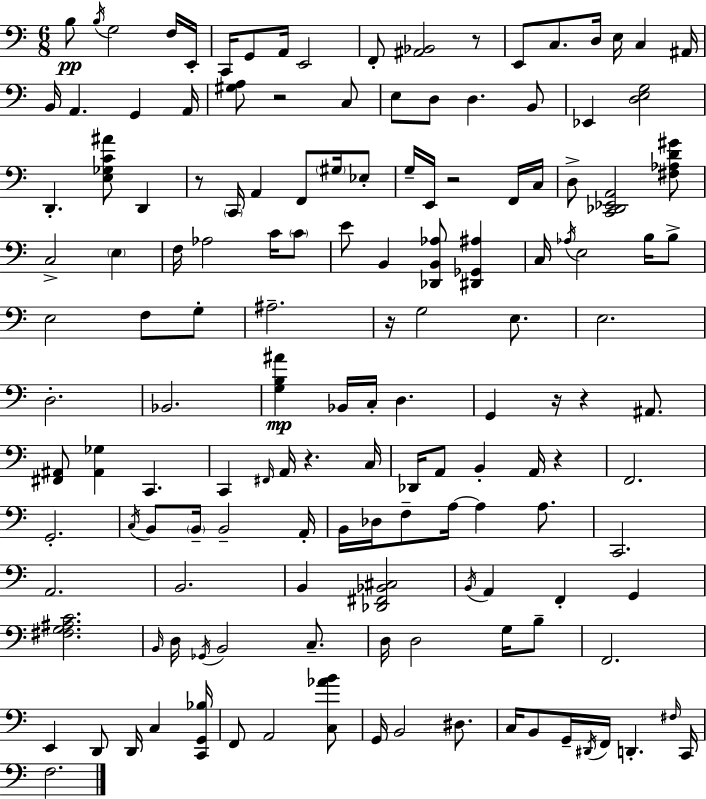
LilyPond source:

{
  \clef bass
  \numericTimeSignature
  \time 6/8
  \key a \minor
  b8\pp \acciaccatura { b16 } g2 f16 e,16-. | c,16 g,8 a,16 e,2 | f,8-. <ais, bes,>2 r8 | e,8 c8. d16 e16 c4 ais,16 | \break b,16 a,4. g,4 a,16 | <gis a>8 r2 c8 | e8 d8 d4. b,8 | ees,4 <d e g>2 | \break d,4.-. <e ges c' ais'>8 d,4 | r8 \parenthesize c,16 a,4 f,8 \parenthesize gis16 ees8-. | g16-- e,16 r2 f,16 c16 | d8-> <c, des, ees, a,>2 <fis aes d' gis'>8 | \break c2-> \parenthesize e4 | f16 aes2 c'16 \parenthesize c'8 | e'8 b,4 <des, b, aes>8 <dis, ges, ais>4 | c16 \acciaccatura { aes16 } e2 b16 b8-> | \break e2 f8 g8-. | ais2.-- | r16 g2 e8. | e2. | \break d2.-. | bes,2. | <g b ais'>4\mp bes,16 c16-. d4. | g,4 r16 r4 ais,8. | \break <fis, ais,>8 <ais, ges>4 c,4. | c,4 \grace { fis,16 } a,16 r4. c16 | des,16 a,8 b,4-. a,16 r4 | f,2. | \break g,2.-. | \acciaccatura { c16 } b,8 \parenthesize b,16-- b,2-- a,16-. | b,16 des16 f8-- a16~ a4 a8. | c,2. | \break a,2. | b,2. | b,4 <des, fis, bes, cis>2 | \acciaccatura { b,16 } a,4 f,4-. g,4 | \break <fis g ais c'>2. | \grace { b,16 } d16 \acciaccatura { ges,16 } b,2 c8.-- | d16 d2 g16 b8-- | f,2. | \break e,4 d,8 d,16 c4 <c, g, bes>16 | f,8 a,2 <c aes' b'>8 | g,16 b,2 dis8. | c16 b,8 g,16-- \acciaccatura { dis,16 } f,16 d,4.-. \grace { fis16 } c,16 | \break f2. | \bar "|."
}